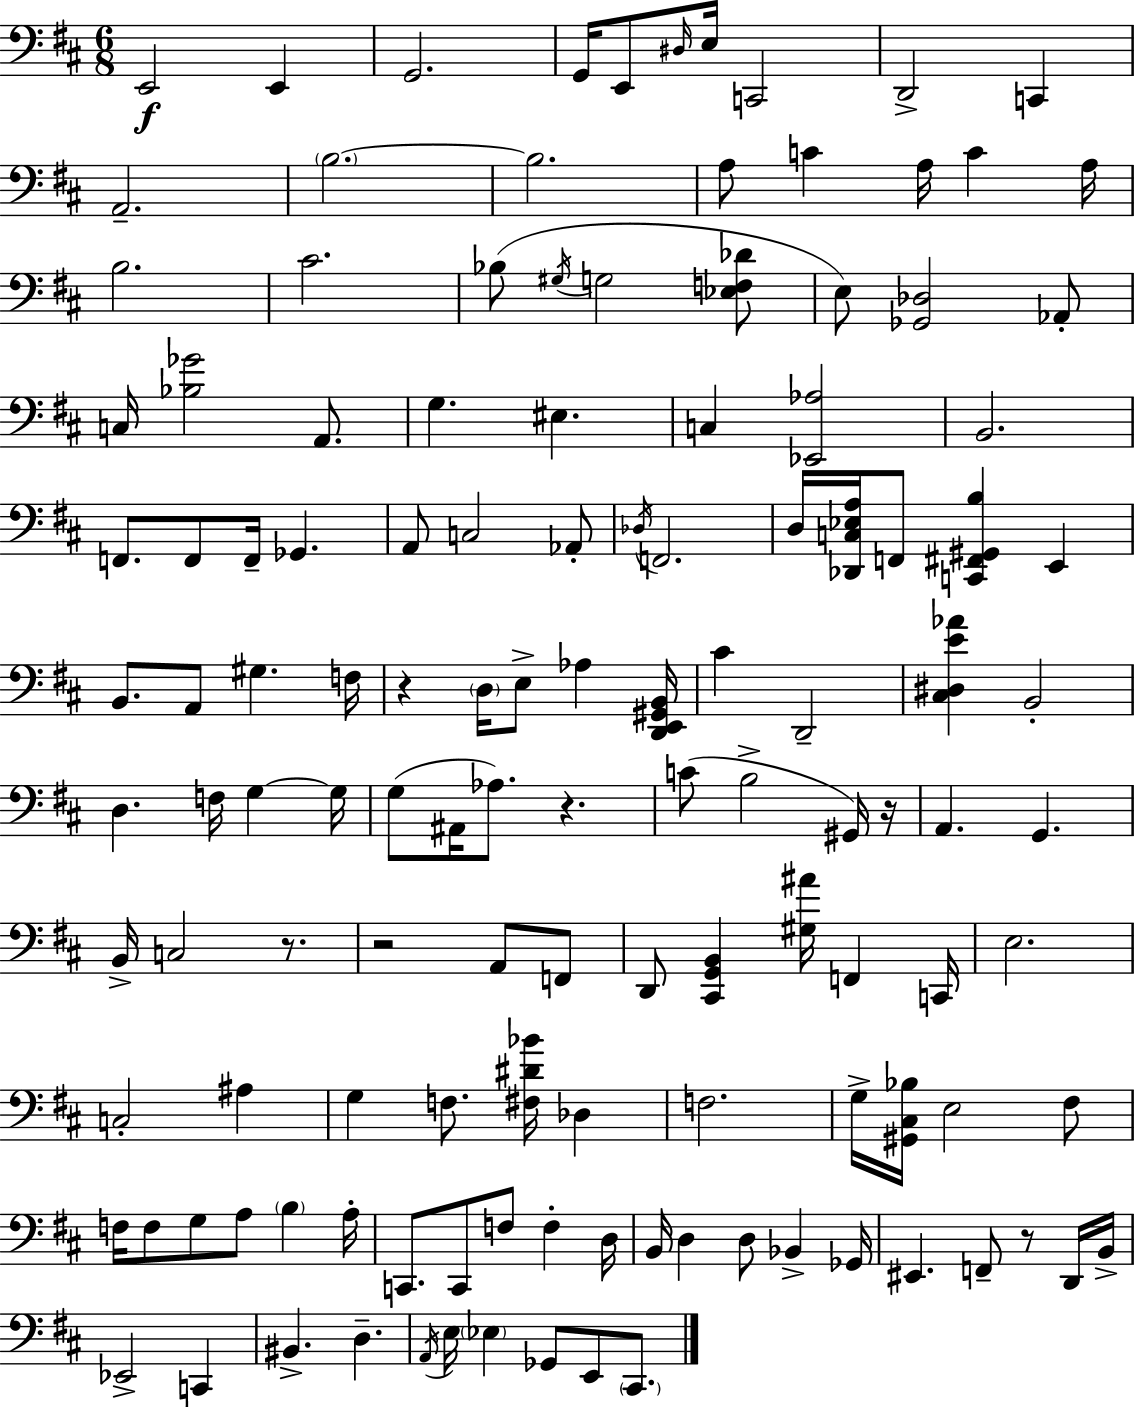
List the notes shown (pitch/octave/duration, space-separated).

E2/h E2/q G2/h. G2/s E2/e {D#3/s} E3/s C2/h D2/h C2/q A2/h. B3/h. B3/h. A3/e C4/q A3/s C4/q A3/s B3/h. C#4/h. Bb3/e {G#3/s} G3/h [Eb3,F3,Db4]/e E3/e [Gb2,Db3]/h Ab2/e C3/s [Bb3,Gb4]/h A2/e. G3/q. E#3/q. C3/q [Eb2,Ab3]/h B2/h. F2/e. F2/e F2/s Gb2/q. A2/e C3/h Ab2/e {Db3/s} F2/h. D3/s [Db2,C3,Eb3,A3]/s F2/e [C2,F#2,G#2,B3]/q E2/q B2/e. A2/e G#3/q. F3/s R/q D3/s E3/e Ab3/q [D2,E2,G#2,B2]/s C#4/q D2/h [C#3,D#3,E4,Ab4]/q B2/h D3/q. F3/s G3/q G3/s G3/e A#2/s Ab3/e. R/q. C4/e B3/h G#2/s R/s A2/q. G2/q. B2/s C3/h R/e. R/h A2/e F2/e D2/e [C#2,G2,B2]/q [G#3,A#4]/s F2/q C2/s E3/h. C3/h A#3/q G3/q F3/e. [F#3,D#4,Bb4]/s Db3/q F3/h. G3/s [G#2,C#3,Bb3]/s E3/h F#3/e F3/s F3/e G3/e A3/e B3/q A3/s C2/e. C2/e F3/e F3/q D3/s B2/s D3/q D3/e Bb2/q Gb2/s E#2/q. F2/e R/e D2/s B2/s Eb2/h C2/q B#2/q. D3/q. {A2/s} E3/s Eb3/q Gb2/e E2/e C#2/e.